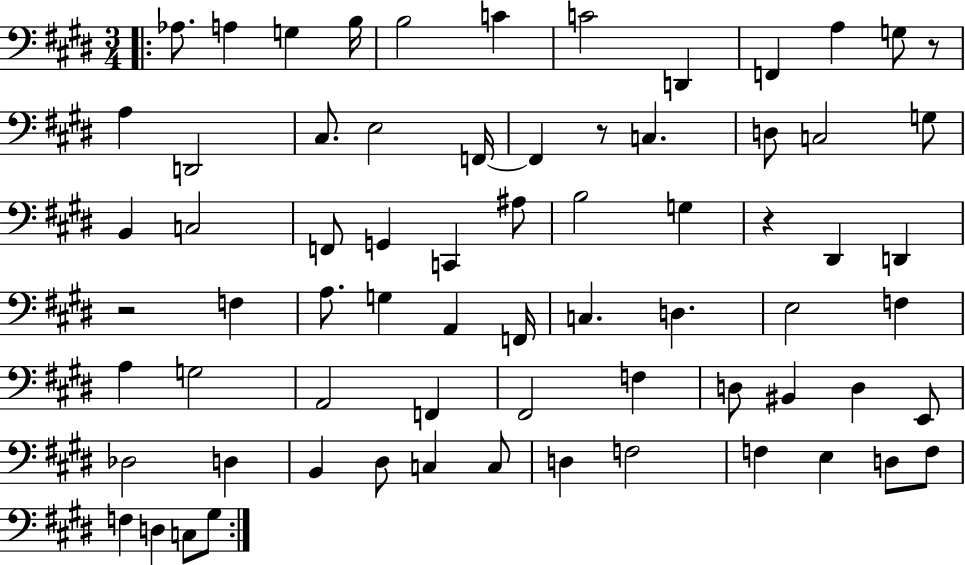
{
  \clef bass
  \numericTimeSignature
  \time 3/4
  \key e \major
  \repeat volta 2 { \bar ".|:" aes8. a4 g4 b16 | b2 c'4 | c'2 d,4 | f,4 a4 g8 r8 | \break a4 d,2 | cis8. e2 f,16~ | f,4 r8 c4. | d8 c2 g8 | \break b,4 c2 | f,8 g,4 c,4 ais8 | b2 g4 | r4 dis,4 d,4 | \break r2 f4 | a8. g4 a,4 f,16 | c4. d4. | e2 f4 | \break a4 g2 | a,2 f,4 | fis,2 f4 | d8 bis,4 d4 e,8 | \break des2 d4 | b,4 dis8 c4 c8 | d4 f2 | f4 e4 d8 f8 | \break f4 d4 c8 gis8 | }
}